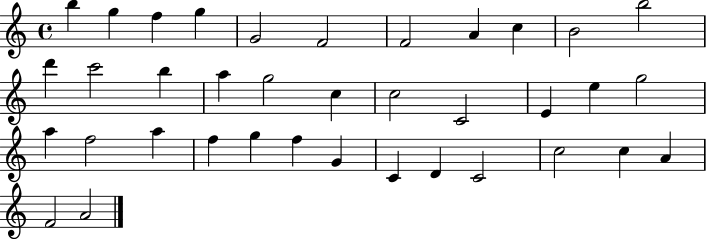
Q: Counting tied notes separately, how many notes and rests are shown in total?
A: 37